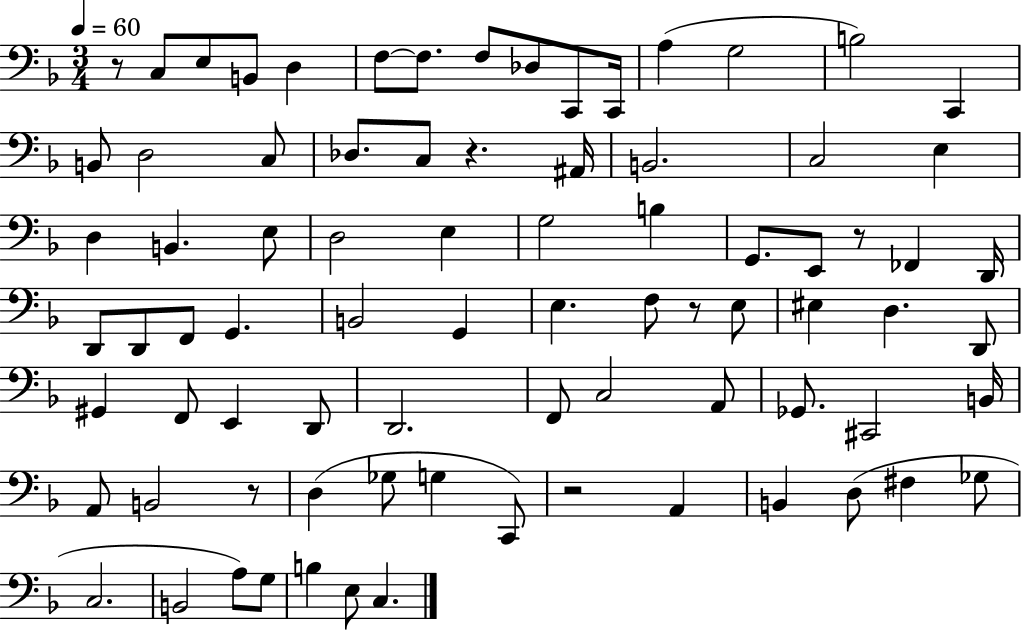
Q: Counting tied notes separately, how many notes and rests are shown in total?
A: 81